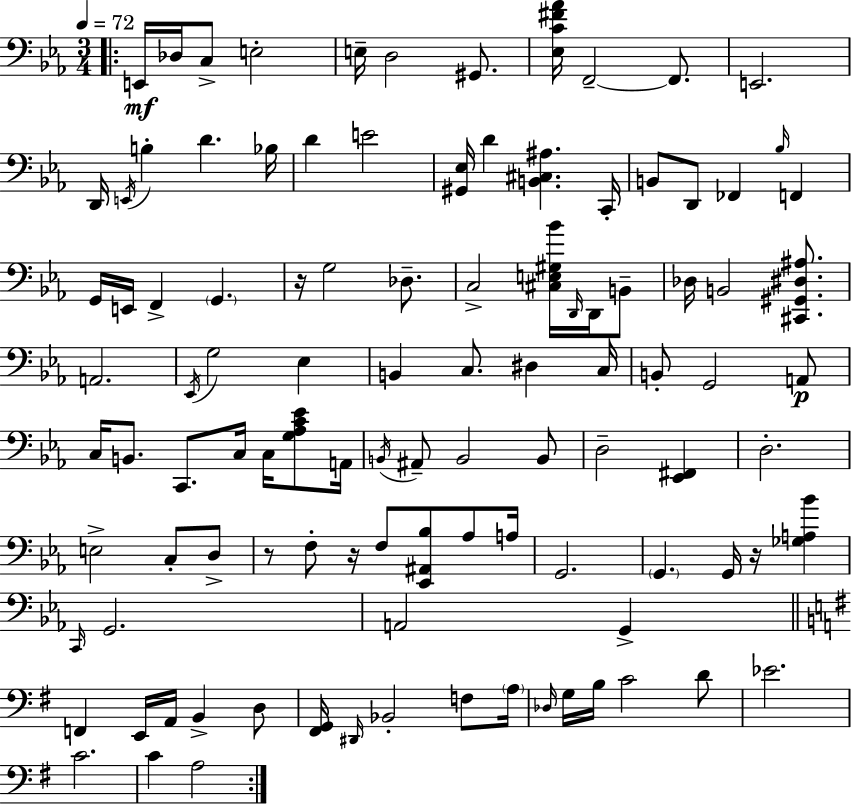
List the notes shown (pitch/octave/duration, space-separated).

E2/s Db3/s C3/e E3/h E3/s D3/h G#2/e. [Eb3,C4,F#4,Ab4]/s F2/h F2/e. E2/h. D2/s {E2/s} B3/q D4/q. Bb3/s D4/q E4/h [G#2,Eb3]/s D4/q [B2,C#3,A#3]/q. C2/s B2/e D2/e Fb2/q {Bb3/s} F2/q G2/s E2/s F2/q G2/q. R/s G3/h Db3/e. C3/h [C#3,E3,G#3,Bb4]/s {D2/s} D2/s B2/e Db3/s B2/h [C#2,G#2,D#3,A#3]/e. A2/h. {Eb2/s} G3/h Eb3/q B2/q C3/e. D#3/q C3/s B2/e G2/h A2/e C3/s B2/e. C2/e. C3/s C3/s [G3,Ab3,C4,Eb4]/e A2/s {B2/s} A#2/e B2/h B2/e D3/h [Eb2,F#2]/q D3/h. E3/h C3/e D3/e R/e F3/e R/s F3/e [Eb2,A#2,Bb3]/e Ab3/e A3/s G2/h. G2/q. G2/s R/s [Gb3,A3,Bb4]/q {C2/s} G2/h. A2/h G2/q F2/q E2/s A2/s B2/q D3/e [F#2,G2]/s {D#2/s} Bb2/h F3/e A3/s {Db3/s} G3/s B3/s C4/h D4/e Eb4/h. C4/h. C4/q A3/h